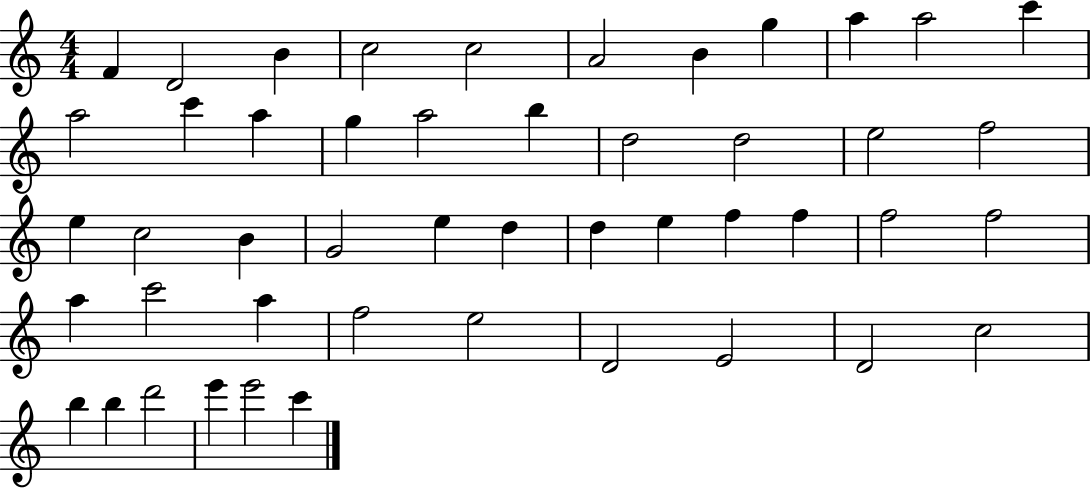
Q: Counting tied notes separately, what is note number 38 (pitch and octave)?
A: E5